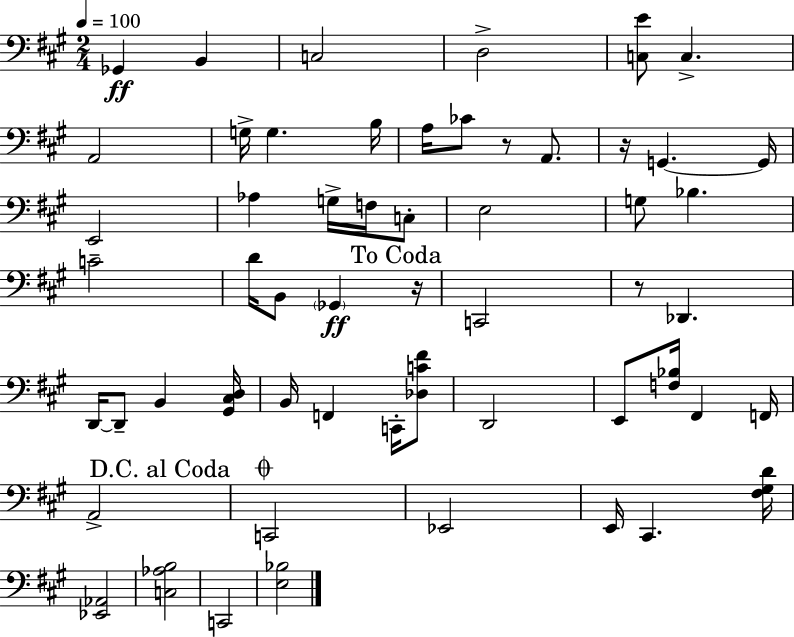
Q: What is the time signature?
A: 2/4